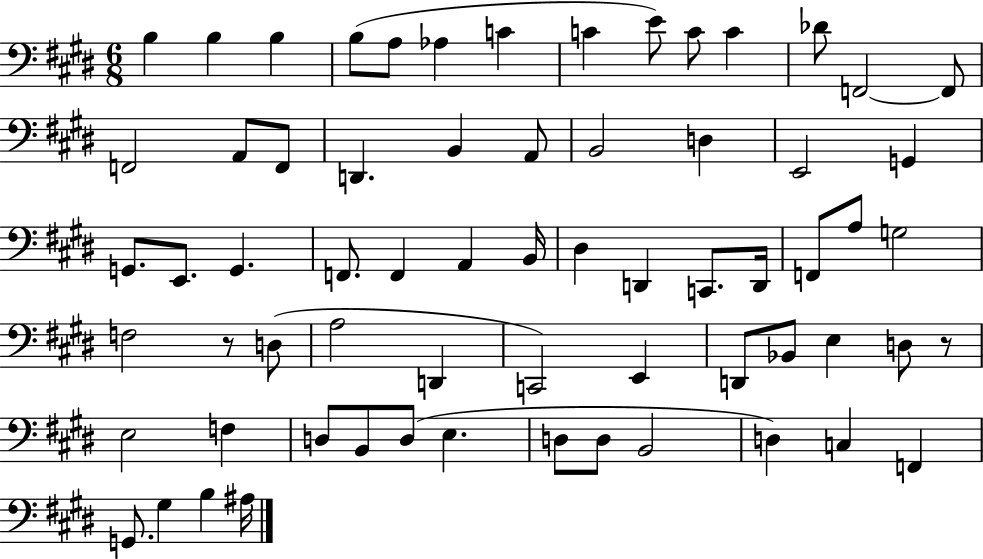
X:1
T:
M:6/8
L:1/8
K:E clef=bass
B,2 B,2 B,2 | (B, A, _A,2 =C2 | =C2 E) =C =C2 | _D =F,,4- =F,, |
=F,,4 A,, =F,, | =D,,3 B,,2 A,, | B,,4 =D,2 | E,,4 =G,,2 |
=G,,3/2 E,,3/2 =G,,3 | =F,,3/2 =F,,2 A,,2 B,,/2 | D,2 =D,,2 =C,,3/2 =D,,/2 | =F,, A, =G,4 |
=F,4 z (=D, | A,4 =D,,2 | =C,,4) E,,2 | =D,, _B,, E,2 =D, z |
E,4 =F,2 | =D, B,, (=D, E,3 | =D, =D, B,,4 | =D,2) =C,2 =F,,2 |
=G,,3/2 ^G,2 B,2 ^A,/2 |]